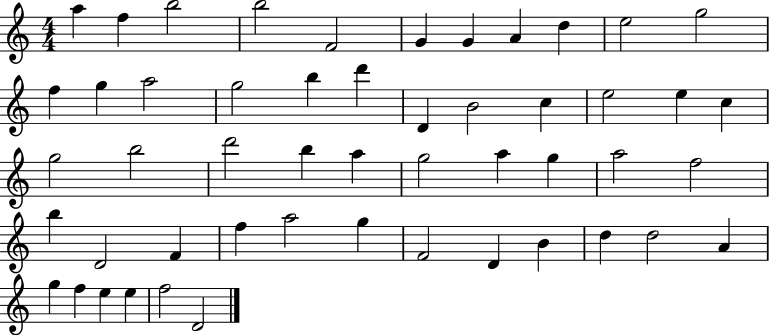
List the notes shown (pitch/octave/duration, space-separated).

A5/q F5/q B5/h B5/h F4/h G4/q G4/q A4/q D5/q E5/h G5/h F5/q G5/q A5/h G5/h B5/q D6/q D4/q B4/h C5/q E5/h E5/q C5/q G5/h B5/h D6/h B5/q A5/q G5/h A5/q G5/q A5/h F5/h B5/q D4/h F4/q F5/q A5/h G5/q F4/h D4/q B4/q D5/q D5/h A4/q G5/q F5/q E5/q E5/q F5/h D4/h